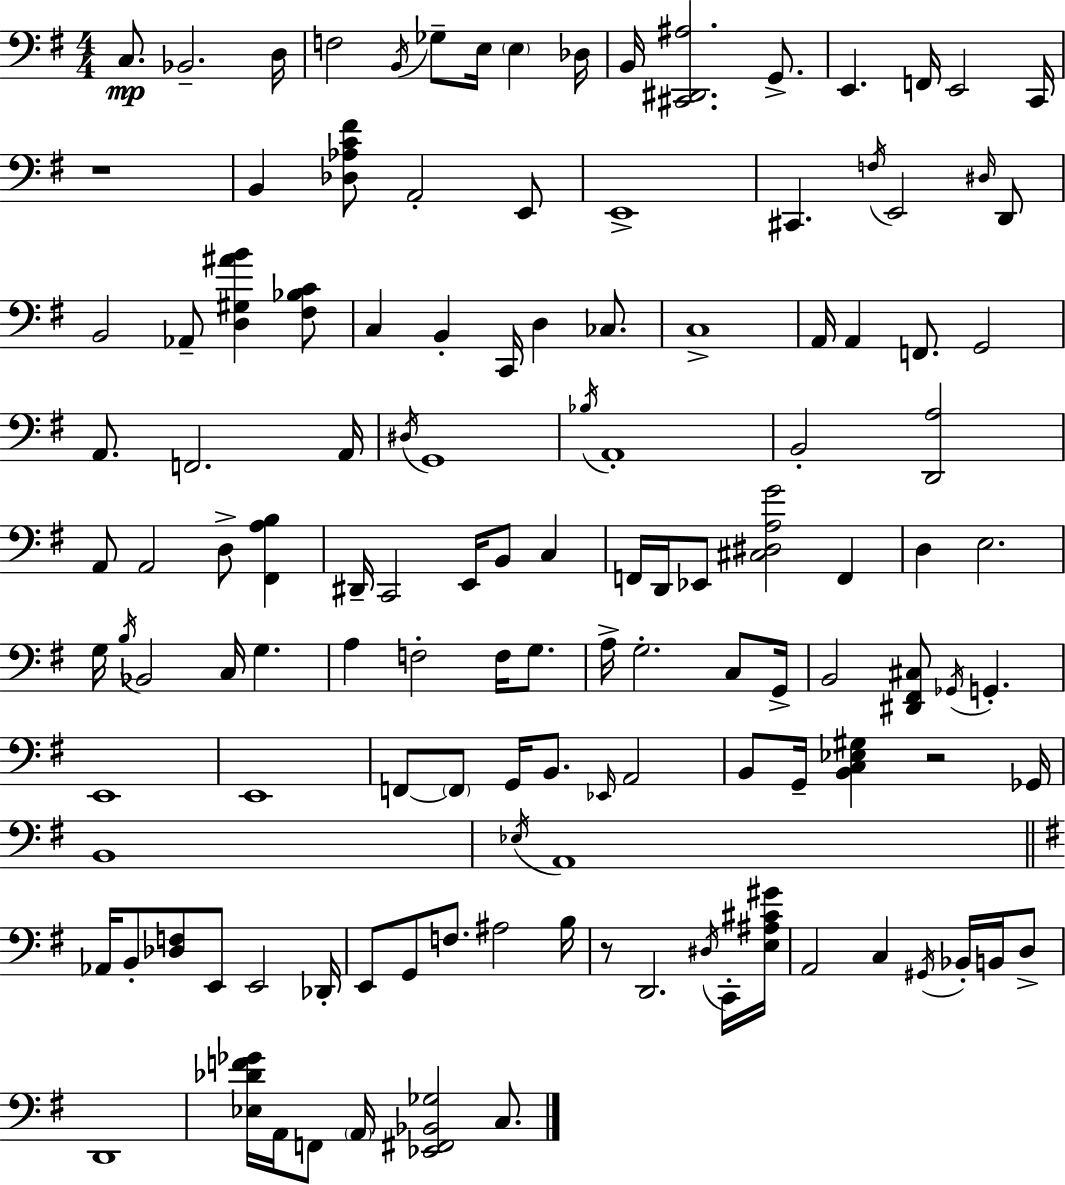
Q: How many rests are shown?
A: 3